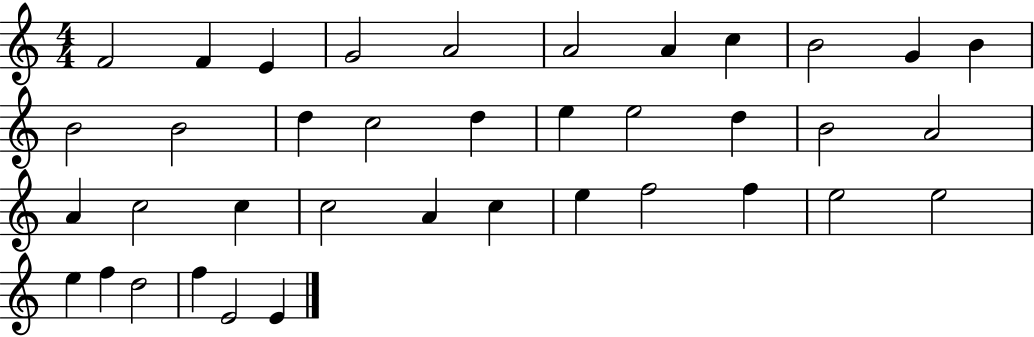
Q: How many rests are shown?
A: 0